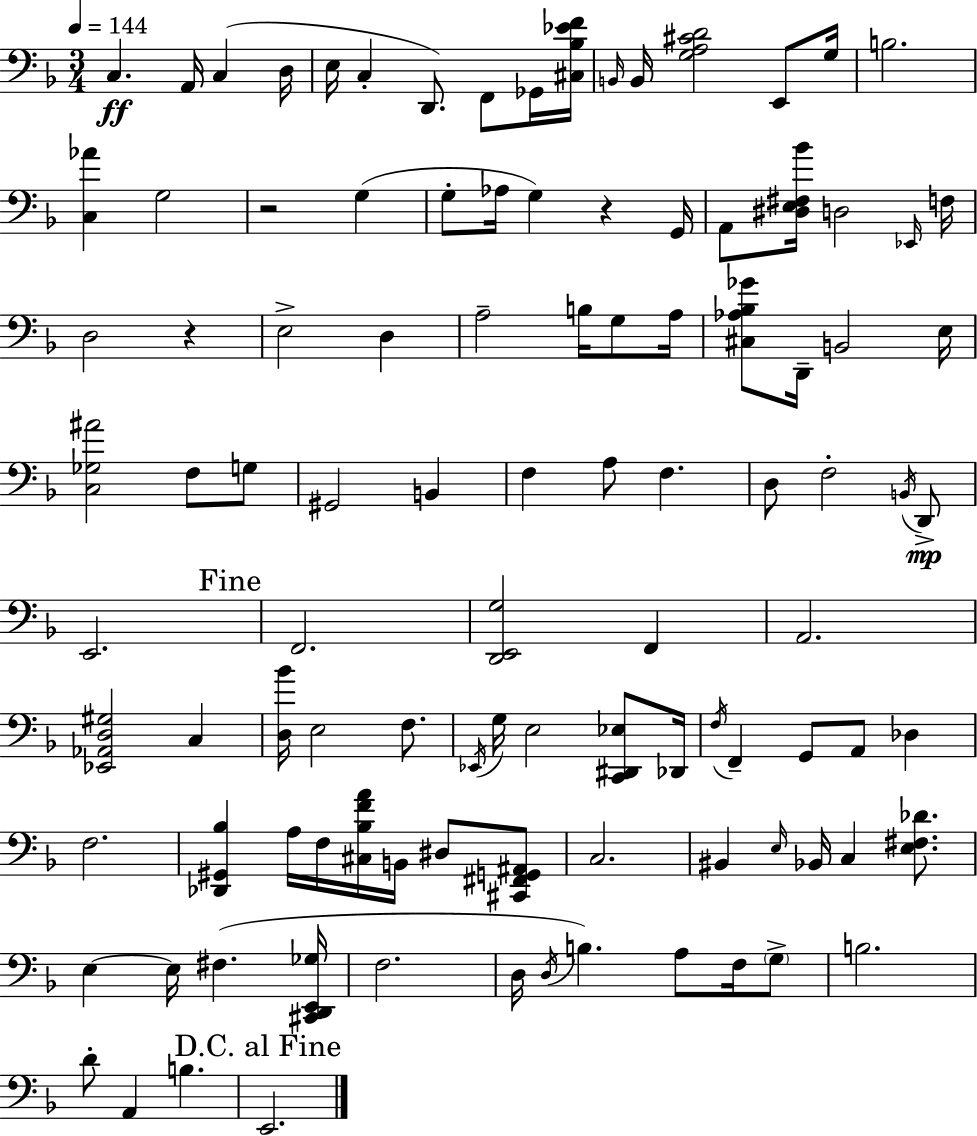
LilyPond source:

{
  \clef bass
  \numericTimeSignature
  \time 3/4
  \key f \major
  \tempo 4 = 144
  c4.\ff a,16 c4( d16 | e16 c4-. d,8.) f,8 ges,16 <cis bes ees' f'>16 | \grace { b,16 } b,16 <g a cis' d'>2 e,8 g16 | b2. | \break <c aes'>4 g2 | r2 g4( | g8-. aes16 g4) r4 g,16 | a,8 <dis e fis bes'>16 d2 \grace { ees,16 } f16 | \break d2 r4 | e2-> d4 | a2-- b16 g8 a16 | <cis aes bes ges'>8 d,16-- b,2 e16 | \break <c ges ais'>2 f8 g8 | gis,2 b,4 | f4 a8 f4. | d8 f2-. \acciaccatura { b,16 }\mp d,8-> | \break e,2. | \once \override Score.RehearsalMark.break-visibility = #begin-of-line-invisible \once \override Score.RehearsalMark.self-alignment-X = #RIGHT \mark "Fine" f,2. | <d, e, g>2 f,4 | a,2. | \break <ees, aes, d gis>2 c4 | <d bes'>16 e2 f8. | \acciaccatura { ees,16 } g16 e2 <c, dis, ees>8 des,16 | \acciaccatura { f16 } f,4-- g,8 a,8 des4 | \break f2. | <des, gis, bes>4 a16 f16 <cis bes f' a'>16 b,16 dis8 <cis, fis, g, ais,>8 | c2. | bis,4 \grace { e16 } bes,16 c4 <e fis des'>8. | \break e4~ e16 fis4.( <cis, d, e, ges>16 | f2. | d16 \acciaccatura { d16 }) b4. a8 f16 \parenthesize g8-> | b2. | \break d'8-. a,4 b4. | e,2. | \once \override Score.RehearsalMark.break-visibility = #begin-of-line-invisible \once \override Score.RehearsalMark.self-alignment-X = #RIGHT \mark "D.C. al Fine" \bar "|."
}